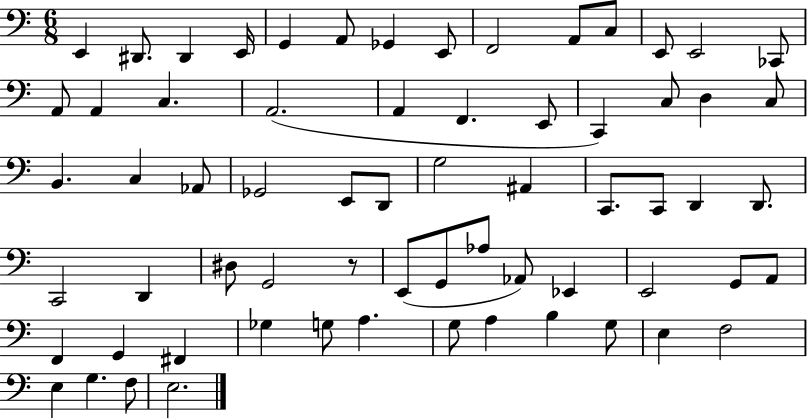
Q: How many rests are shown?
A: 1